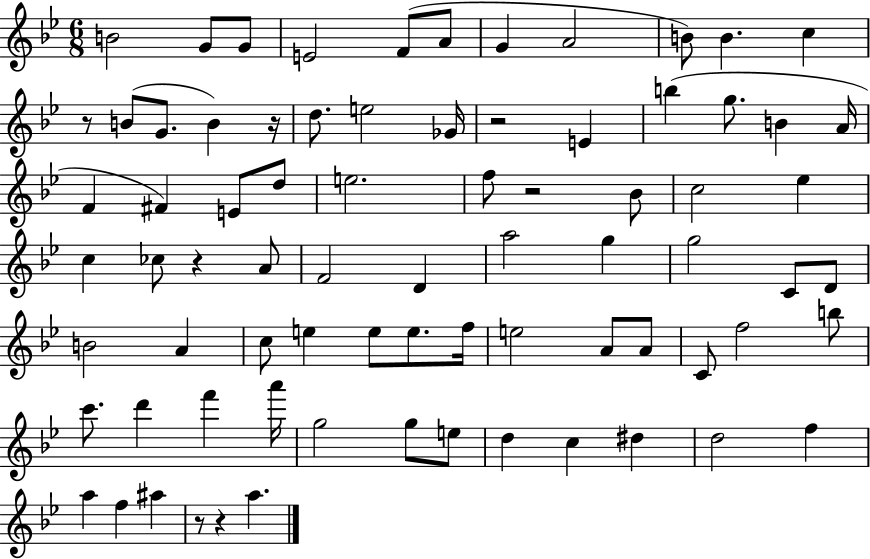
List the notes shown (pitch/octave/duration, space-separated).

B4/h G4/e G4/e E4/h F4/e A4/e G4/q A4/h B4/e B4/q. C5/q R/e B4/e G4/e. B4/q R/s D5/e. E5/h Gb4/s R/h E4/q B5/q G5/e. B4/q A4/s F4/q F#4/q E4/e D5/e E5/h. F5/e R/h Bb4/e C5/h Eb5/q C5/q Cb5/e R/q A4/e F4/h D4/q A5/h G5/q G5/h C4/e D4/e B4/h A4/q C5/e E5/q E5/e E5/e. F5/s E5/h A4/e A4/e C4/e F5/h B5/e C6/e. D6/q F6/q A6/s G5/h G5/e E5/e D5/q C5/q D#5/q D5/h F5/q A5/q F5/q A#5/q R/e R/q A5/q.